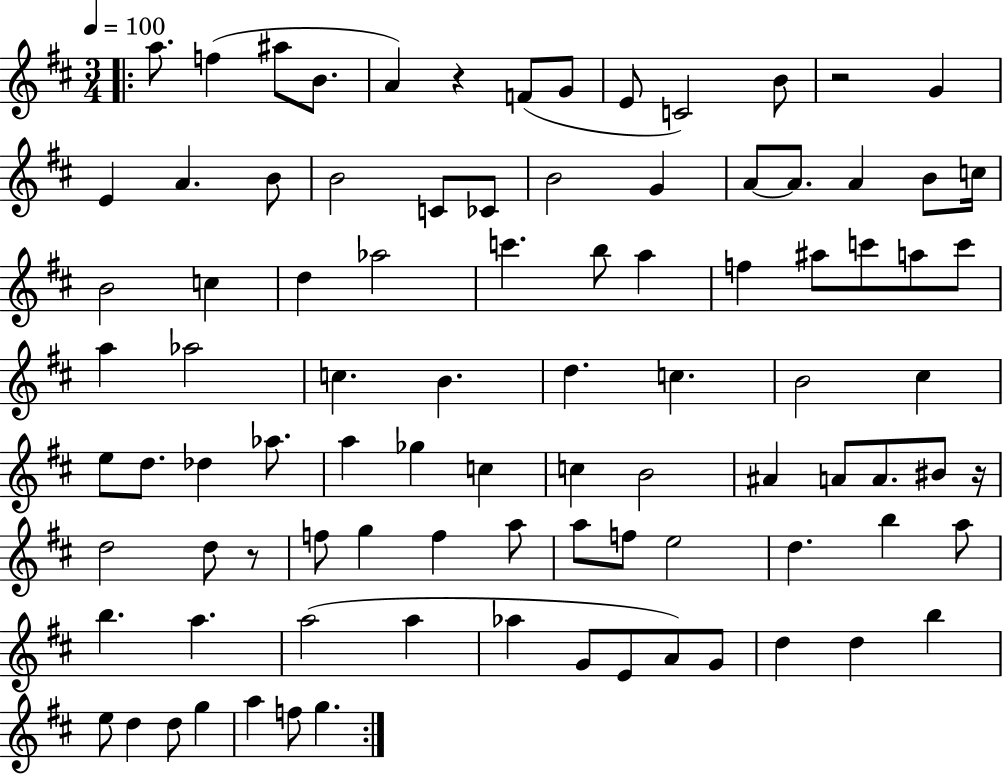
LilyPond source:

{
  \clef treble
  \numericTimeSignature
  \time 3/4
  \key d \major
  \tempo 4 = 100
  \repeat volta 2 { \bar ".|:" a''8. f''4( ais''8 b'8. | a'4) r4 f'8( g'8 | e'8 c'2) b'8 | r2 g'4 | \break e'4 a'4. b'8 | b'2 c'8 ces'8 | b'2 g'4 | a'8~ a'8. a'4 b'8 c''16 | \break b'2 c''4 | d''4 aes''2 | c'''4. b''8 a''4 | f''4 ais''8 c'''8 a''8 c'''8 | \break a''4 aes''2 | c''4. b'4. | d''4. c''4. | b'2 cis''4 | \break e''8 d''8. des''4 aes''8. | a''4 ges''4 c''4 | c''4 b'2 | ais'4 a'8 a'8. bis'8 r16 | \break d''2 d''8 r8 | f''8 g''4 f''4 a''8 | a''8 f''8 e''2 | d''4. b''4 a''8 | \break b''4. a''4. | a''2( a''4 | aes''4 g'8 e'8 a'8) g'8 | d''4 d''4 b''4 | \break e''8 d''4 d''8 g''4 | a''4 f''8 g''4. | }
}